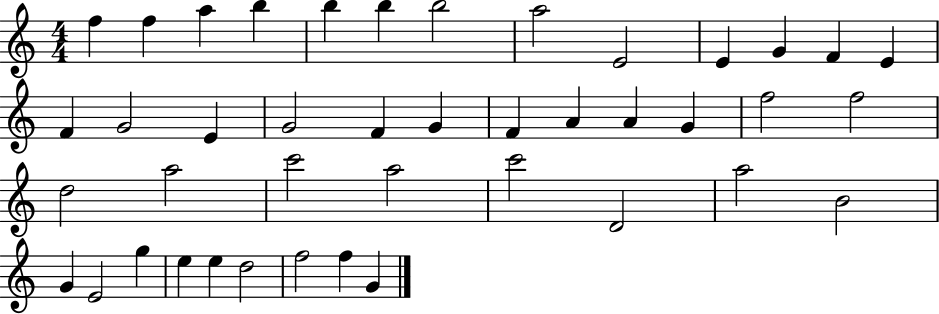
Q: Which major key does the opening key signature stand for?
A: C major